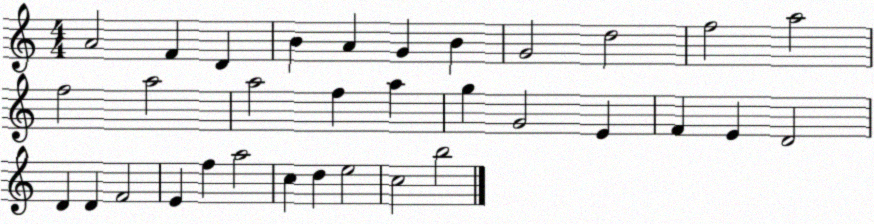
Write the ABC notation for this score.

X:1
T:
M:4/4
L:1/8
K:C
A4 F2 D2 | B2 A2 G2 B2 | G4 d4 | f4 a4 |
f4 a4 | a4 f2 a2 | g2 G4 E2 | F2 E2 D4 |
D2 D2 F4 | E2 f2 a4 | c2 d2 e4 | c4 b4 |]